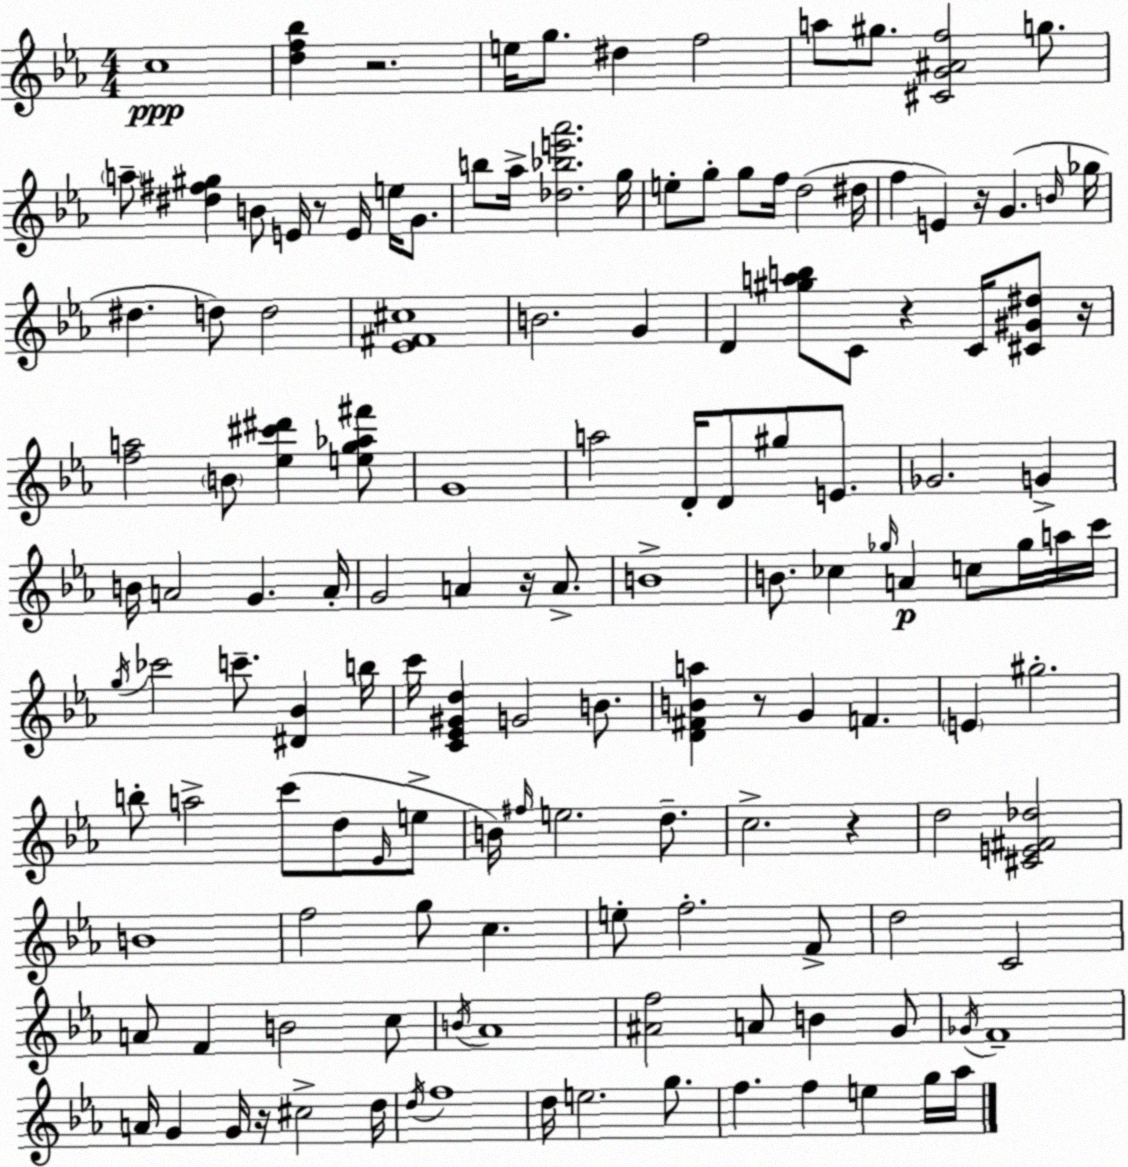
X:1
T:
M:4/4
L:1/8
K:Eb
!ppp!c8 | [dfb]2 z6 | =e/2 g3/2 ^d2 f4 | =a ^g3/2 [^C=G^Af]4 =g3/2 |
!tenuto!=a [^d^f^g]2 =B =E/2 z =E/2 =e/2 =G3/2 | =b !accent!a/2 [_d_b=e'a']6 g/2 | .=e .g g f/2 (d4 ^d/2 | f2 =E2) z/2 (G3 {=B/2} _g/2 |
^d3 =d) =d4 | [E^F^c]8 | =B6 G2 | D2 [^g=a=b] C z2 C/2 [^C^G^d] z/2 |
[f=a]4 =B [e^c'^d']2 [=eg_a^f'] | G8 | =a4 .D/2 D ^g =E3/2 | _G6 !accent!=G2 |
=B/2 =A4 G3 .=A/2 | G4 =A2 z/2 !accent!=A3/2 | !accent!=B8 | =B3/2 _c2 {_g/2} !p!=A2 =c _g/2 =a/2 =c'/2 |
{/g/2} _c'4 !tenuto!=c'3/2 [^DB]2 =b/2 | c'/2 [CE^Gd]2 =G4 =B3/2 | [D^F=B=a]2 z G2 =F3 | =E2 .^g6 |
.=b !accent!=a4 (c' d {E/2} !accent!=e | =B/2) {^f/2} =e6 !tenuto!d3/2 | !accent!c6 z2 | d4 [^C=E^F_d]4 |
=B8 | f4 g c3 | .=e .f6 !accent!F | d4 C4 |
=A F2 =B4 c | {/=B/2} A8 | [^Af]4 =A =B2 G | {/_G/2} !tenuto!F8 |
=A/2 G2 G/2 z/2 !accent!^c4 d/2 | {/d/2} f8 | d/2 =e6 g3/2 | f3 f2 =e2 g/2 a/2 |]